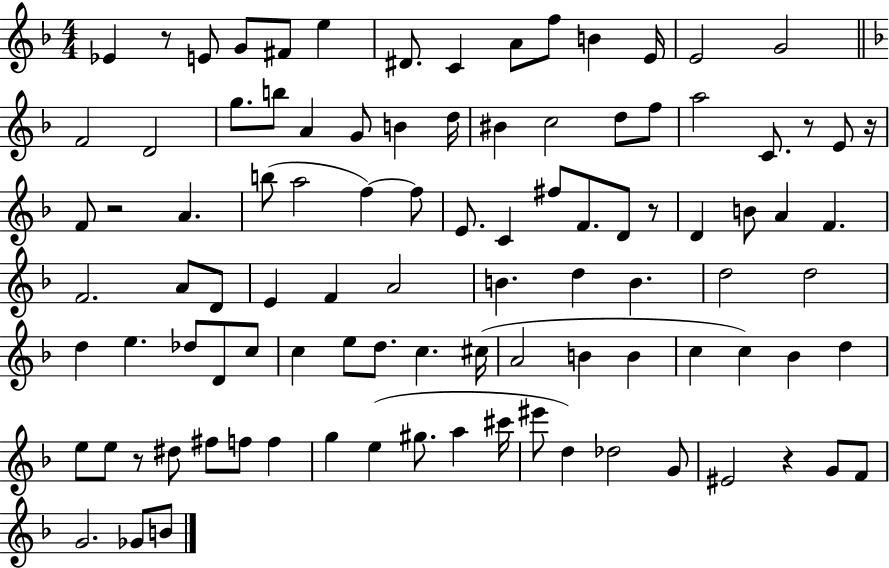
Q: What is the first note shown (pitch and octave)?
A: Eb4